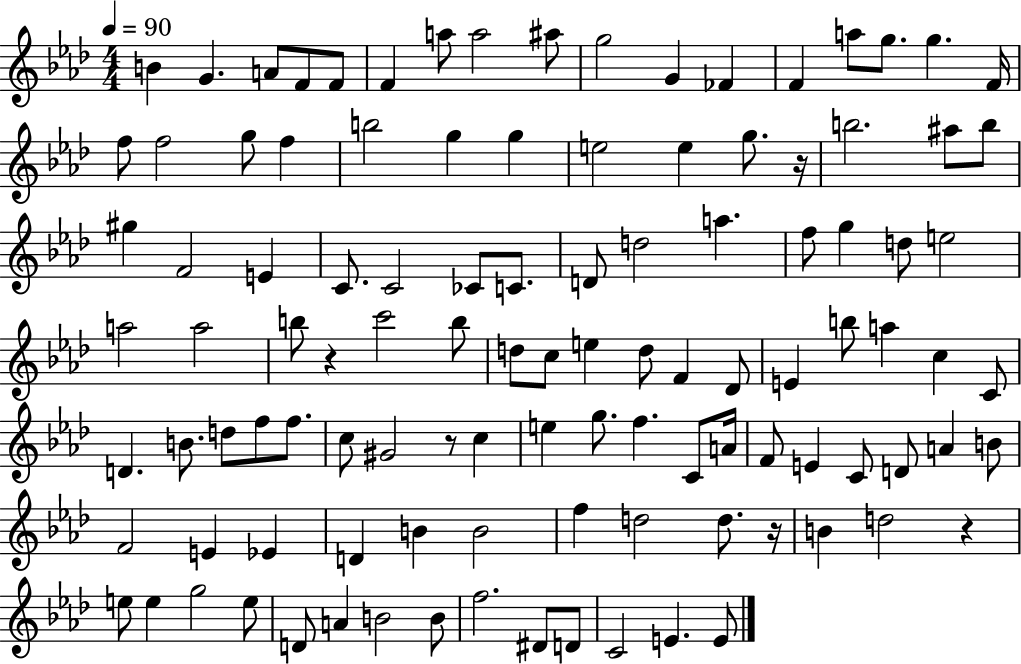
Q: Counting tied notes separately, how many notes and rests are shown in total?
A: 109